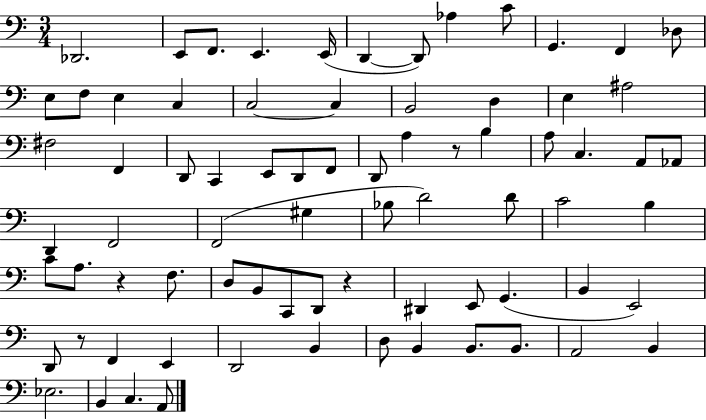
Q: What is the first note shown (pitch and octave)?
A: Db2